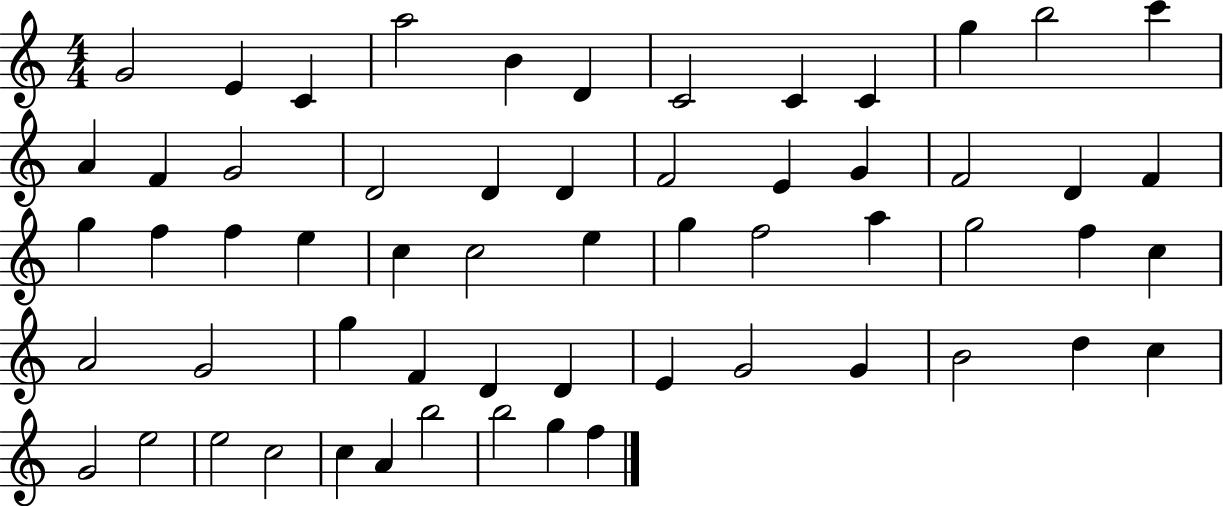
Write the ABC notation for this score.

X:1
T:
M:4/4
L:1/8
K:C
G4 E2 C2 | a4 B2 D2 | C4 C2 C2 | g2 b4 c'2 |
A2 F2 G4 | D4 D2 D2 | F4 E2 G2 | F4 D2 F2 |
g2 f2 f2 e2 | c2 c4 e2 | g2 f4 a2 | g4 f2 c2 |
A4 G4 | g2 F2 D2 D2 | E2 G4 G2 | B4 d2 c2 |
G4 e4 | e4 c4 | c2 A2 b4 | b4 g2 f2 |]